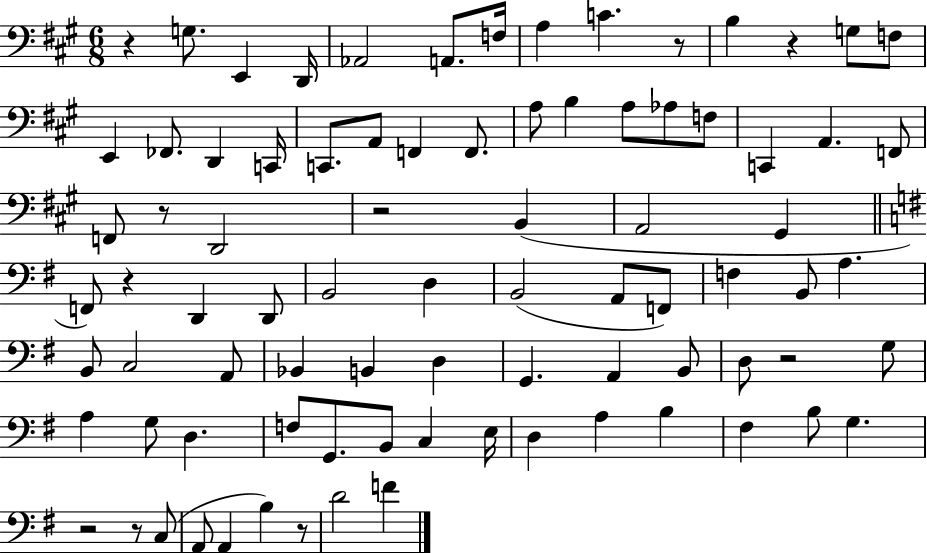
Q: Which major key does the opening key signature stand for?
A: A major